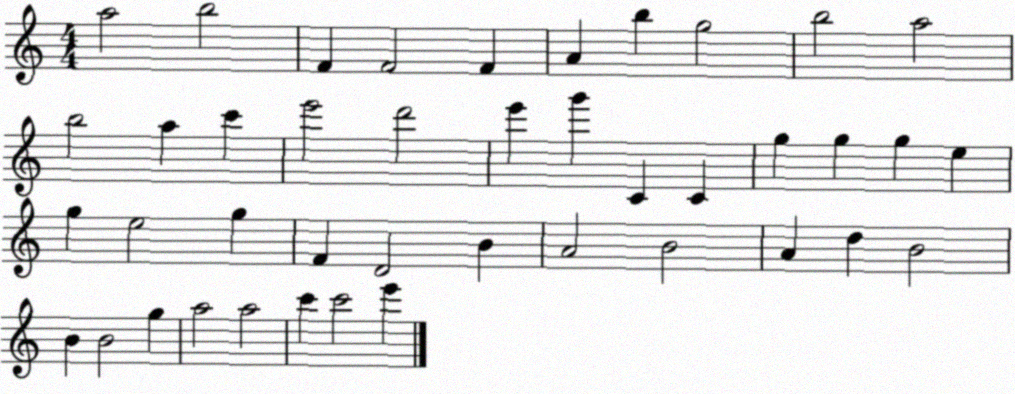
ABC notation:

X:1
T:
M:4/4
L:1/8
K:C
a4 b4 | F2 F4 F2 | A2 b2 g4 | b4 a4 |
b4 a2 c'2 | e'4 d'4 | e'2 g'2 C2 C2 | g2 g2 g2 e2 |
g2 e4 g2 | F2 D4 B2 | A4 B4 | A2 d2 B4 |
B2 B4 g2 | a4 a4 | c'2 c'4 e'2 |]